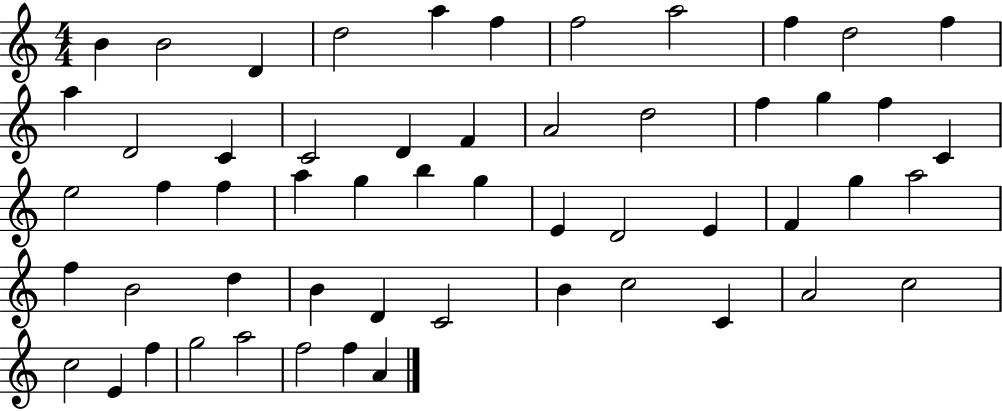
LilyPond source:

{
  \clef treble
  \numericTimeSignature
  \time 4/4
  \key c \major
  b'4 b'2 d'4 | d''2 a''4 f''4 | f''2 a''2 | f''4 d''2 f''4 | \break a''4 d'2 c'4 | c'2 d'4 f'4 | a'2 d''2 | f''4 g''4 f''4 c'4 | \break e''2 f''4 f''4 | a''4 g''4 b''4 g''4 | e'4 d'2 e'4 | f'4 g''4 a''2 | \break f''4 b'2 d''4 | b'4 d'4 c'2 | b'4 c''2 c'4 | a'2 c''2 | \break c''2 e'4 f''4 | g''2 a''2 | f''2 f''4 a'4 | \bar "|."
}